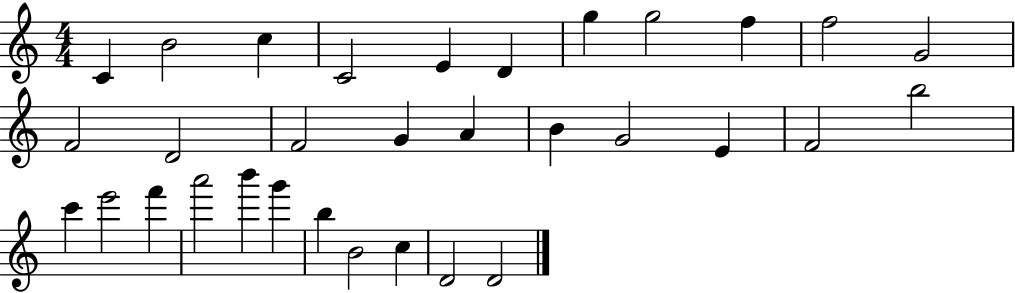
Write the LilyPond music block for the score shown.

{
  \clef treble
  \numericTimeSignature
  \time 4/4
  \key c \major
  c'4 b'2 c''4 | c'2 e'4 d'4 | g''4 g''2 f''4 | f''2 g'2 | \break f'2 d'2 | f'2 g'4 a'4 | b'4 g'2 e'4 | f'2 b''2 | \break c'''4 e'''2 f'''4 | a'''2 b'''4 g'''4 | b''4 b'2 c''4 | d'2 d'2 | \break \bar "|."
}